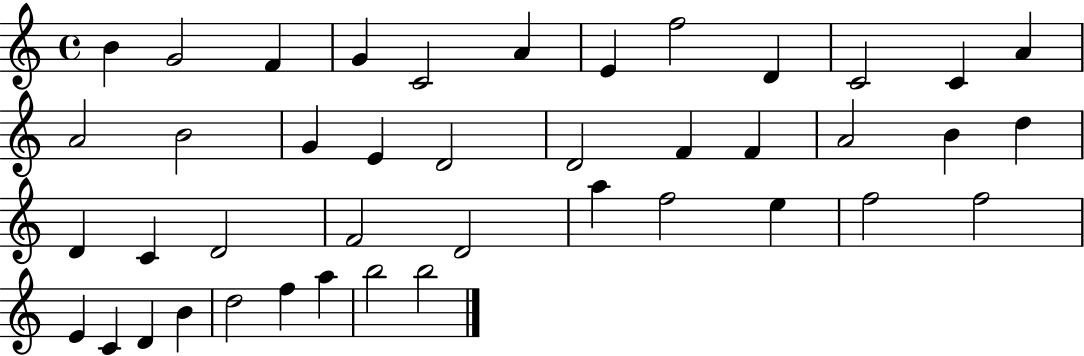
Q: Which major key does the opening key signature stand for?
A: C major